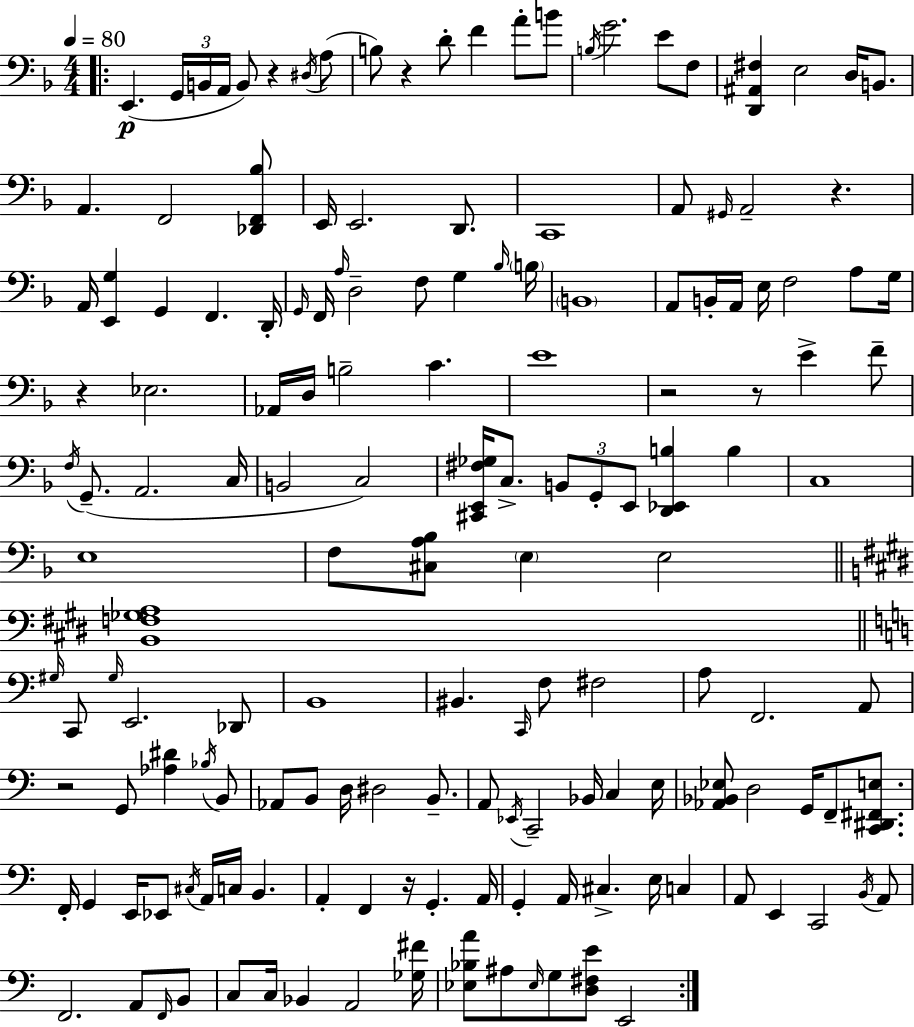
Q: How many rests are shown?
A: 8